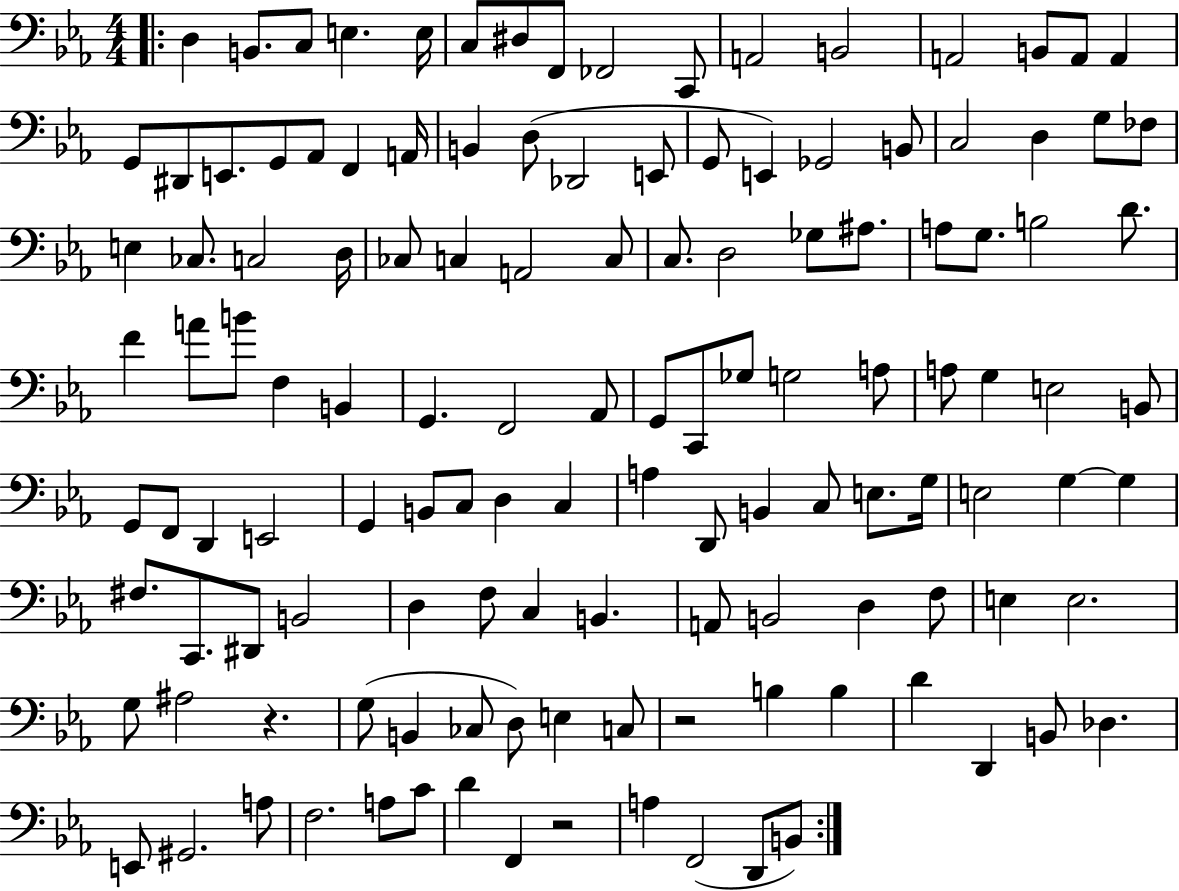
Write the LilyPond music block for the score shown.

{
  \clef bass
  \numericTimeSignature
  \time 4/4
  \key ees \major
  \repeat volta 2 { \bar ".|:" d4 b,8. c8 e4. e16 | c8 dis8 f,8 fes,2 c,8 | a,2 b,2 | a,2 b,8 a,8 a,4 | \break g,8 dis,8 e,8. g,8 aes,8 f,4 a,16 | b,4 d8( des,2 e,8 | g,8 e,4) ges,2 b,8 | c2 d4 g8 fes8 | \break e4 ces8. c2 d16 | ces8 c4 a,2 c8 | c8. d2 ges8 ais8. | a8 g8. b2 d'8. | \break f'4 a'8 b'8 f4 b,4 | g,4. f,2 aes,8 | g,8 c,8 ges8 g2 a8 | a8 g4 e2 b,8 | \break g,8 f,8 d,4 e,2 | g,4 b,8 c8 d4 c4 | a4 d,8 b,4 c8 e8. g16 | e2 g4~ g4 | \break fis8. c,8. dis,8 b,2 | d4 f8 c4 b,4. | a,8 b,2 d4 f8 | e4 e2. | \break g8 ais2 r4. | g8( b,4 ces8 d8) e4 c8 | r2 b4 b4 | d'4 d,4 b,8 des4. | \break e,8 gis,2. a8 | f2. a8 c'8 | d'4 f,4 r2 | a4 f,2( d,8 b,8) | \break }
}